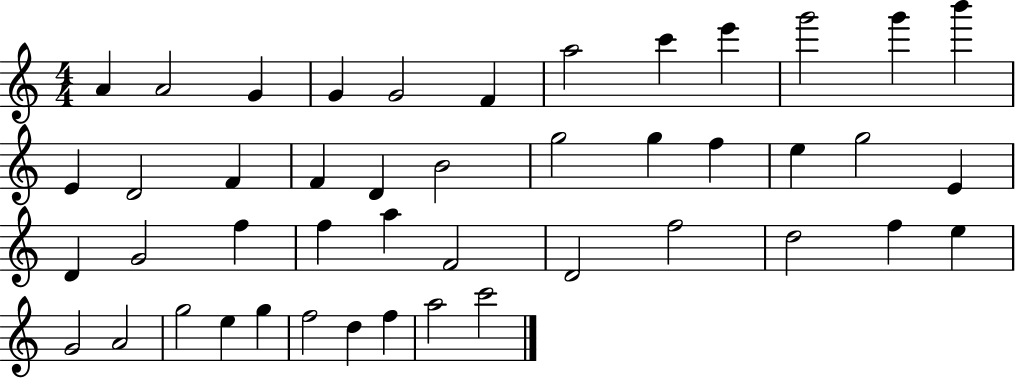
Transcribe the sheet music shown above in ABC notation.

X:1
T:
M:4/4
L:1/8
K:C
A2 A4 G2 | G2 G4 F2 | a4 c'2 e'2 | g'4 g'2 b'2 |
E2 D4 F2 | F2 D2 B4 | g4 g2 f2 | e2 g4 E2 |
D2 G4 f2 | f2 a2 F4 | D4 f4 | d4 f2 e2 |
G4 A4 | g4 e2 g2 | f4 d2 f2 | a4 c'4 |]